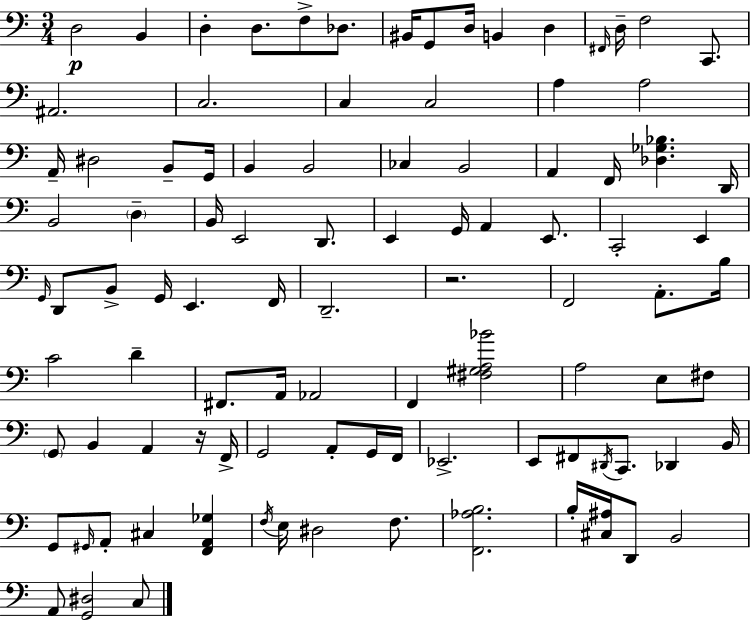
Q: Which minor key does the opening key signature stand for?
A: A minor